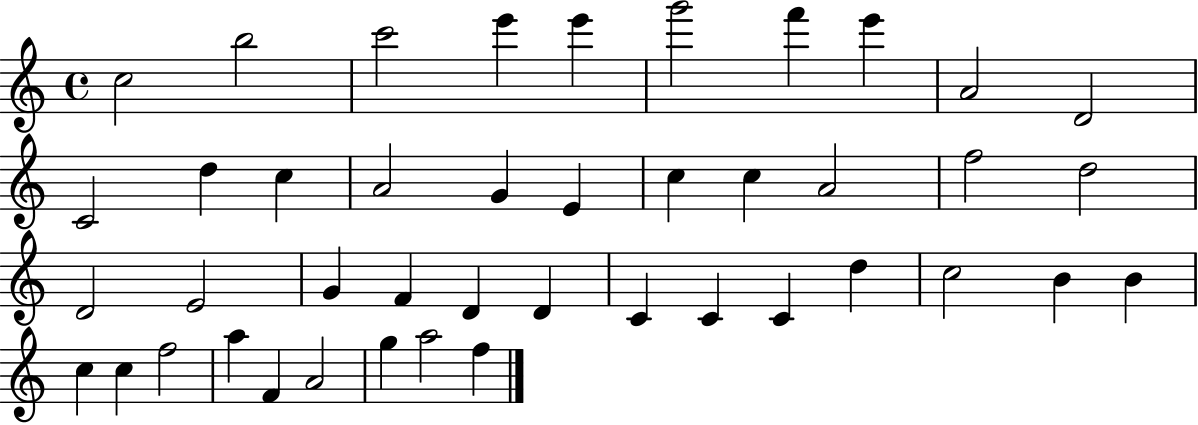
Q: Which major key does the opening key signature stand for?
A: C major